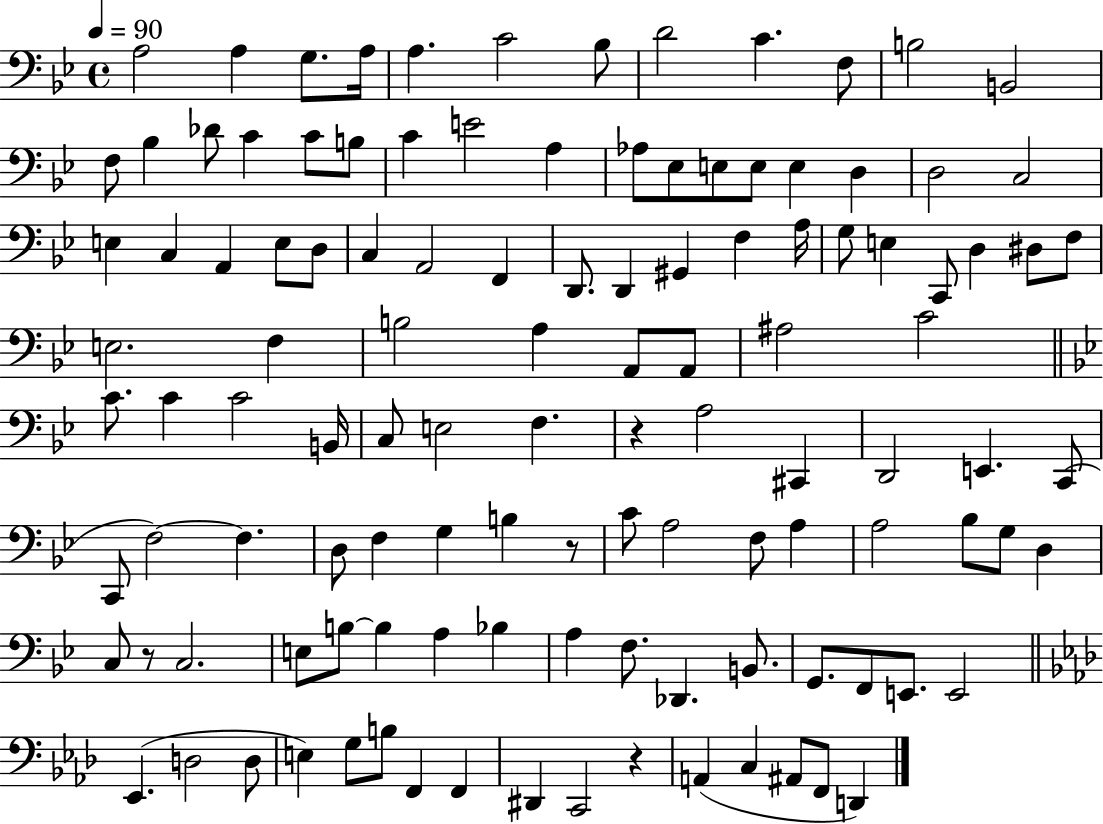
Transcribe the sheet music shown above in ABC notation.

X:1
T:
M:C
L:1/8
Q:1/4=90
K:Bb clef=bass
A,4 A,2 G,3/2 A,/2 | A,3 C4 B, | D4 C3 F, | =B,4 =B,,4 |
F, B,2 _D C2 C =B, | C2 =E4 A,2 | _A, E, =E, =E, =E,2 D,2 | D,4 C,4 |
=E,2 C,2 A,,2 =E, D, | C,2 A,,4 F,,2 | D,,3/2 D,,2 ^G,,2 F,2 A,/2 | G, =E,2 C,, D,2 ^D, F, |
=E,6 F,2 | =B,4 A,2 A,, A,, | ^A,4 C4 ||
K:Bb clef=bass
C3/2 C2 C4 =B,,/2 | C, =E,4 F,3 | z2 A,4 ^C,,2 | D,,4 =E,,3 (C,, |
C,, F,4-) F,3 | D, F,2 G,2 =B,2 z | C A,4 F, A,2 | A,4 B, G, D,2 |
C, z C,6 | =E, =B,- =B,2 A,2 _B,2 | A,2 F,3/2 _D,,3 =B,,3/2 | G,,3/2 F,, =E,,3/2 =E,,4 ||
K:Fm clef=bass
(E,,3 =D,4 =D, | =E,2) G, =B, F,,2 F,,2 | ^D,,2 C,,4 z2 | (=A,,2 C,2 ^A,, F,, =D,,2) |]